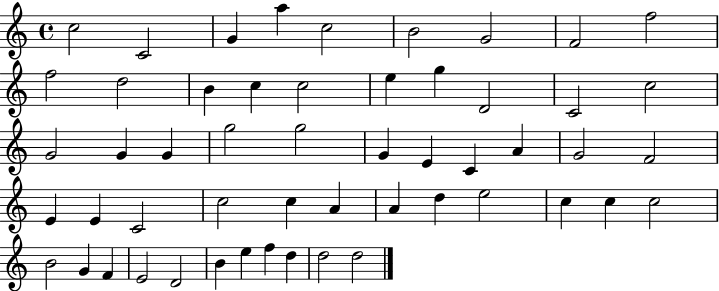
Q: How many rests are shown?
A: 0